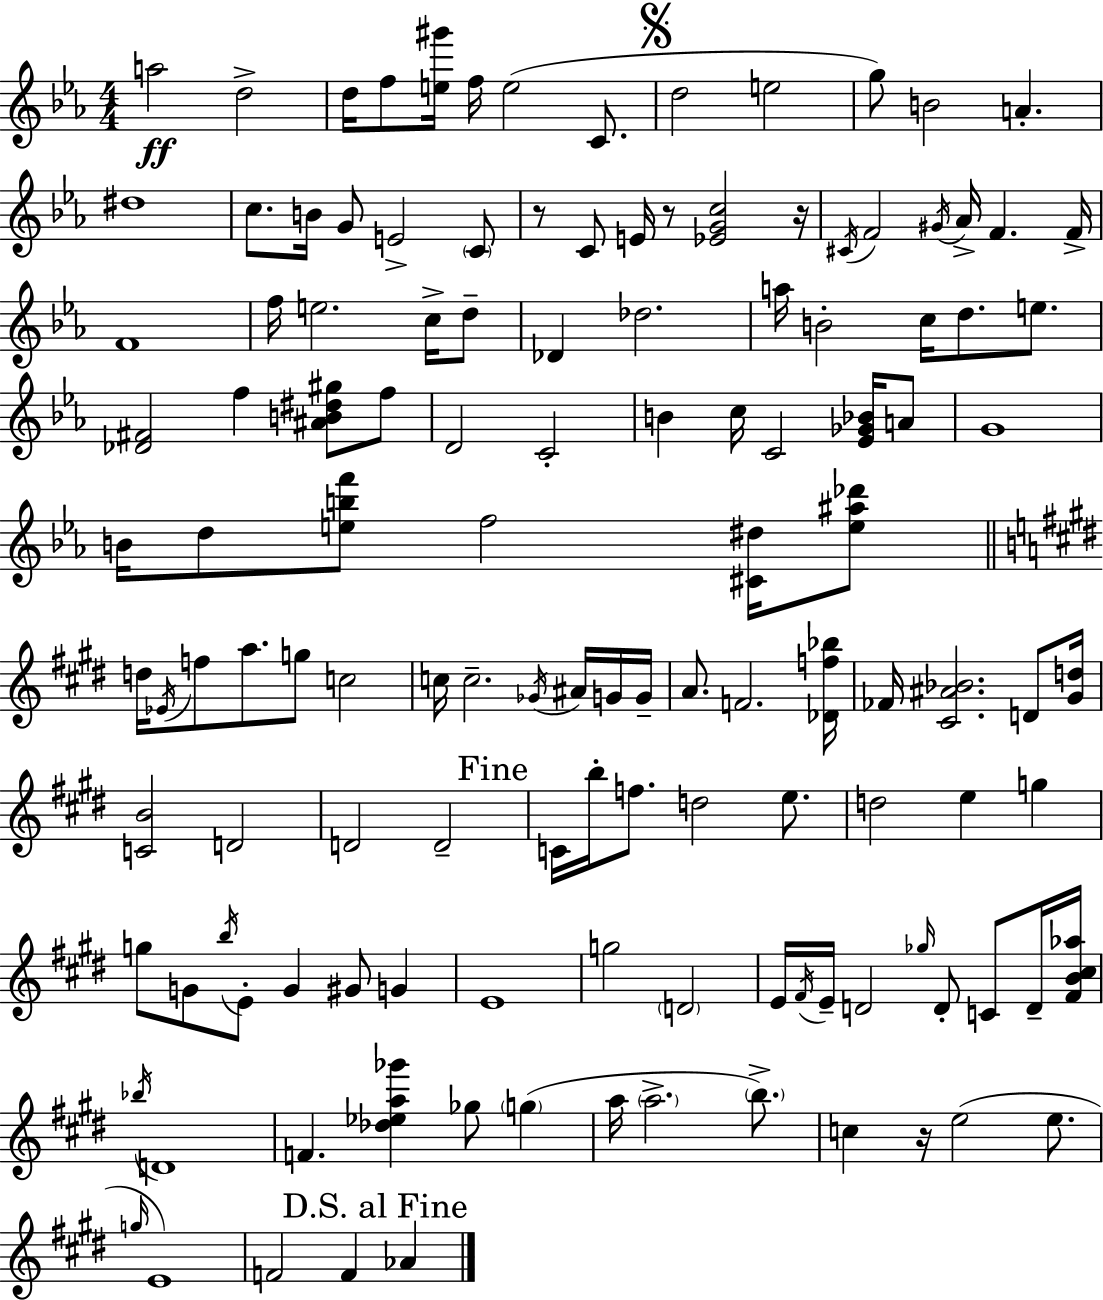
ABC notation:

X:1
T:
M:4/4
L:1/8
K:Cm
!ff!=a4 !accent!d4 | d/2 f [=e^g']/2 f/2 (=e4 C3/2 !segno!| d4 =e4 | g) =B4 .=A3 |
^d8 | c3/2 =B/2 G !accent!=E4 C | z C =E/2 z [_EGc]4 z/2 | {/^C/2} F4 {/^G/2} !accent!A/2 F3 !accent!F/2 |
F8 | f/2 =e6 !accent!c/2 !tenuto!d | _D2 _d6 | =a/2 .=B4 c/2 d3/2 =e3/2 |
[_D^F]4 =f2 [^A=B^d^g] =f | D4 .C4 | =B2 c/2 C4 [E_G_B]/2 =A | G8 |
=B/2 d [=e=bf'] f4 [^C^d]/2 [=e^a_d'] ||
K:E
=d/2 {/_E/2} =f a3/2 =g =c4 | =c/2 !tenuto!=c6 {/_G/2} ^A/2 =G/2 !tenuto!=G/2 | A3/2 =F6 [_D=f_b]/2 | _F/2 [C^A_B]6 =D [G=d]/2 |
[=CB]4 =D4 | =D4 !tenuto!=D4 "^Fine"| =C/2 .b/2 =f3/2 =d4 e3/2 | =d4 e2 =g2 |
=g =G {/b/2} .E =G2 ^G =G2 | E8 | =g4 =D4 | E/2 {/F/2} !tenuto!E/2 =D4 {_g/2} .=D =C !tenuto!=D/2 [FB^c_a]/2 |
{/_b/2} =D8 | =F3 [_d_ea_g']2 _g (=g2 | a/2 !accent!a6 !accent!b3/2) | =c2 z/2 (e4 e3/2 |
{=g/2} E8) | =F4 =F2 _A2 "^D.S. al Fine"|]